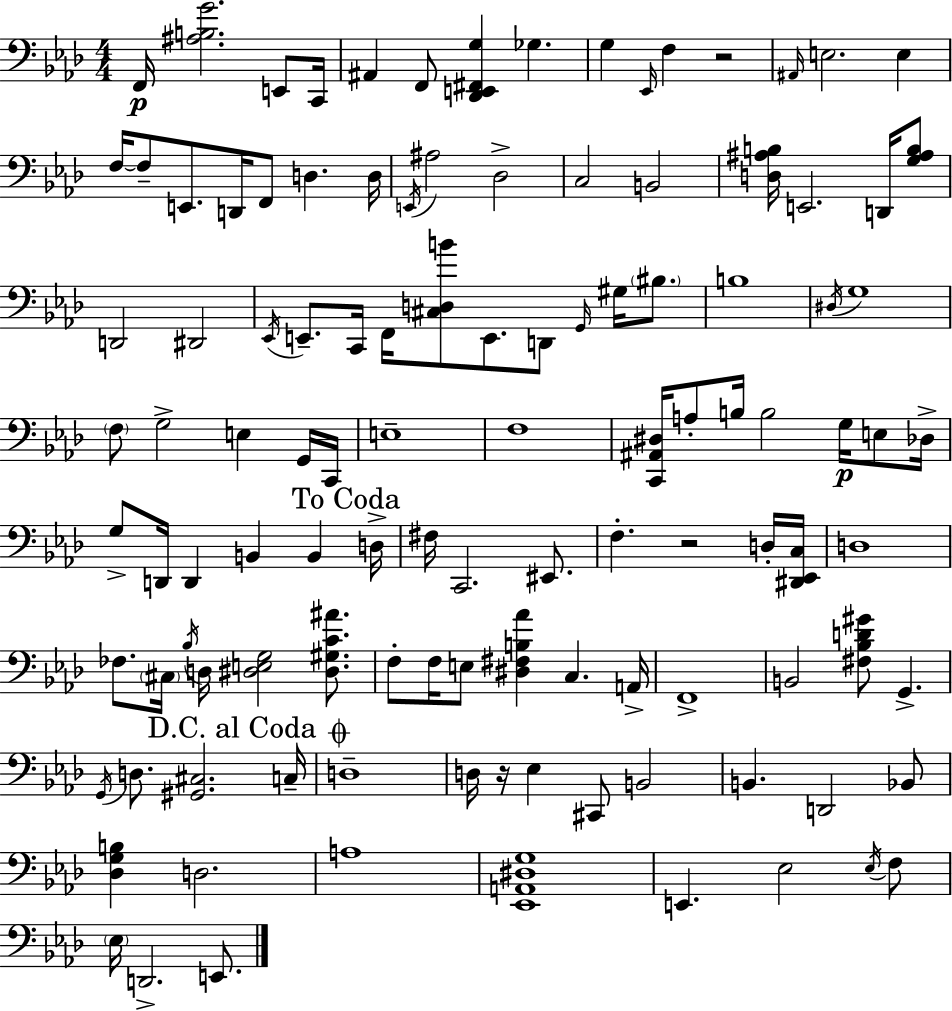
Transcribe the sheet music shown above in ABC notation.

X:1
T:
M:4/4
L:1/8
K:Fm clef=bass
!p!F,,/2 [^A,=B,G]6 =E,, C,,/2 | ^A,,2 F,, [D,,=E,,^F,,G,]2 _G,3 | G,2 {E,,/2} F,2 z4 | {^A,,/2} =E,6 =E,2 |
F,/2- !tenuto!F, =E,,3/2 =D,,/2 F,, =D,3 =D,/2 | {/=E,,/2} ^A,4 !accent!D,4 | C,4 =B,,4 | [=D,^A,=B,]/2 =E,,6 =D,,/2 [G,^A,=B,] |
=D,,4 ^D,,4 | {/E,,/2} !tenuto!=E,,3/2 C,,/2 F,,/2 [^C,=D,=B] =E,,3/2 =D,, {G,,/2} ^G,/2 ^B,3/2 | =B,8 | {/^D,/2} G,8 |
F, !accent!G,4 =E,2 G,,/2 C,,/2 | !tenuto!=E,8 | F,8 | [C,,^A,,^D,]/2 .=A, =B,/2 =B,4 !p!G,/2 =E, !accent!_D,/2 |
!accent!G, =D,,/2 =D,,2 =B,,2 =B,,2 !accent!=D,/2 "^To Coda"| ^F,/2 C,,6 ^E,,3/2 | .F,3 z4 .=D,/2 [^D,,E,,C,]/2 | =D,8 |
_F,3/2 ^C,/2 {/B,/2} =D,/2 [^D,=E,G,]4 [^D,^G,=C^A]3/2 | .F, F,/2 =E, [^D,^F,=B,A]2 C,3 !accent!=A,,/2 | !accent!F,,8 | =B,,4 [^F,_B,=D^G] !accent!=G,,3 |
{/G,,/2} =D,3/2 [^G,,^C,]6 !tenuto!=C,/2 "^D.C. al Coda"| !coda!!tenuto!=D,8 | =D,/2 z/2 E,2 ^C,, =B,,4 | =B,,3 =D,,4 _B,, |
[D,G,=B,]2 =D,6 | =A,8 | [E,,=A,,^D,G,]8 | =E,,3 _E,4 {/_E,/2} F, |
E,/2 !accent!=D,,6 =E,,3/2 |]